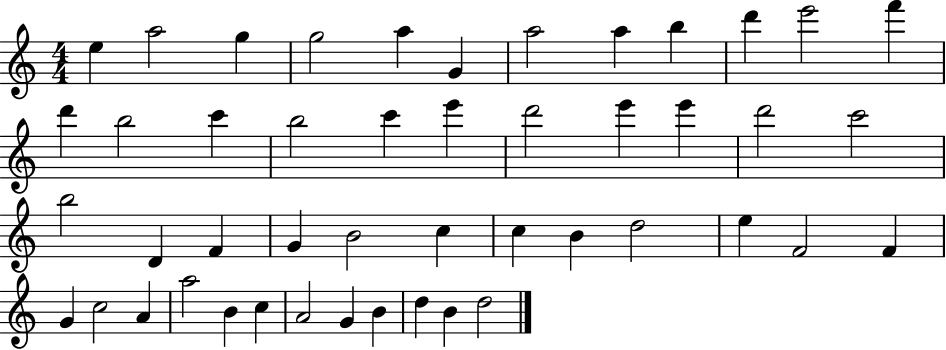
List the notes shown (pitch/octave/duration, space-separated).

E5/q A5/h G5/q G5/h A5/q G4/q A5/h A5/q B5/q D6/q E6/h F6/q D6/q B5/h C6/q B5/h C6/q E6/q D6/h E6/q E6/q D6/h C6/h B5/h D4/q F4/q G4/q B4/h C5/q C5/q B4/q D5/h E5/q F4/h F4/q G4/q C5/h A4/q A5/h B4/q C5/q A4/h G4/q B4/q D5/q B4/q D5/h